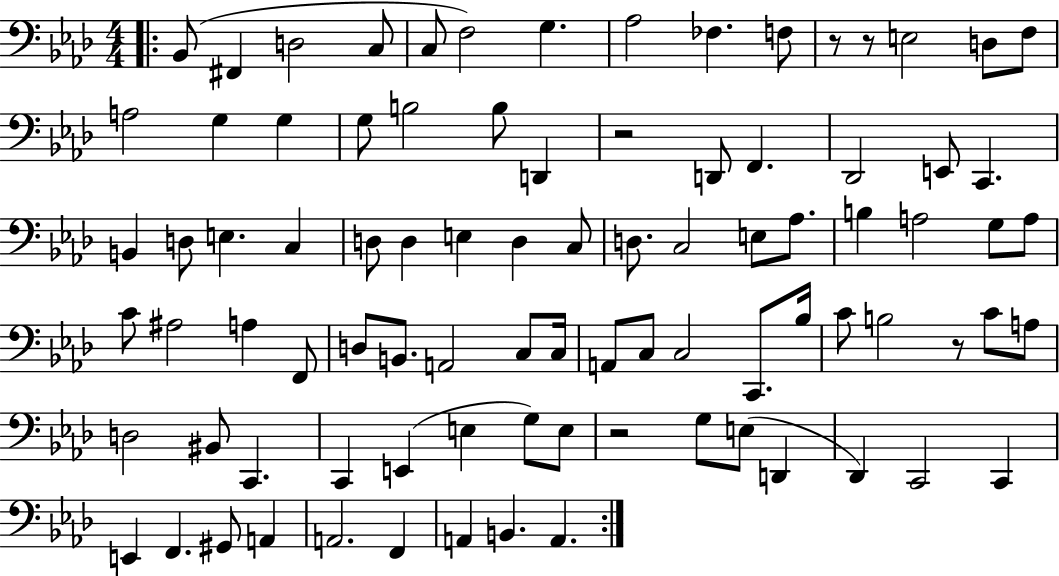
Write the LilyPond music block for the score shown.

{
  \clef bass
  \numericTimeSignature
  \time 4/4
  \key aes \major
  \repeat volta 2 { \bar ".|:" bes,8( fis,4 d2 c8 | c8 f2) g4. | aes2 fes4. f8 | r8 r8 e2 d8 f8 | \break a2 g4 g4 | g8 b2 b8 d,4 | r2 d,8 f,4. | des,2 e,8 c,4. | \break b,4 d8 e4. c4 | d8 d4 e4 d4 c8 | d8. c2 e8 aes8. | b4 a2 g8 a8 | \break c'8 ais2 a4 f,8 | d8 b,8. a,2 c8 c16 | a,8 c8 c2 c,8. bes16 | c'8 b2 r8 c'8 a8 | \break d2 bis,8 c,4. | c,4 e,4( e4 g8) e8 | r2 g8 e8( d,4 | des,4) c,2 c,4 | \break e,4 f,4. gis,8 a,4 | a,2. f,4 | a,4 b,4. a,4. | }
}